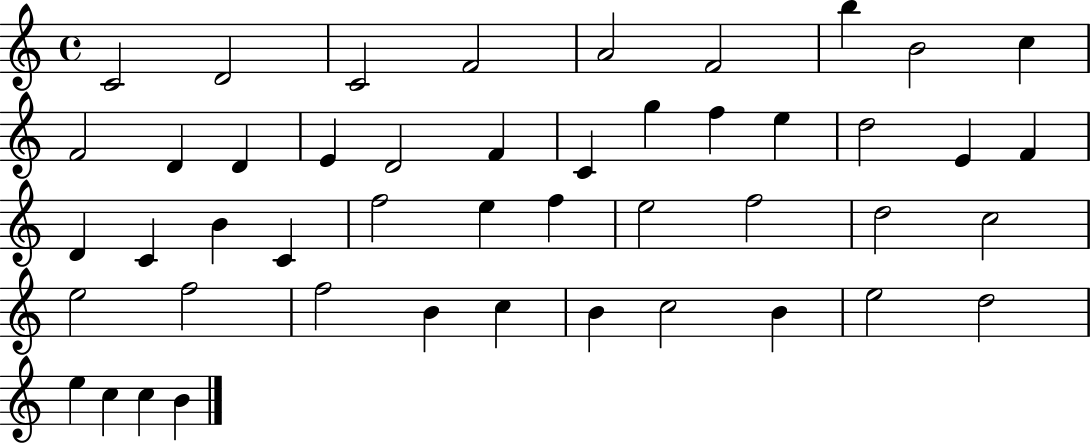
X:1
T:
M:C
L:1/8
K:C
C4 D4 | C4 F4 | A4 F4 | b2 B4 c2 |
F4 D2 D2 | E2 D4 F2 | C2 g2 f2 e2 | d4 E2 F2 |
D2 C2 B2 C2 | f4 e2 f2 | e4 f4 | d4 c4 |
e4 f4 | f4 B2 c2 | B2 c4 B2 | e4 d4 |
e2 c2 c2 B2 |]